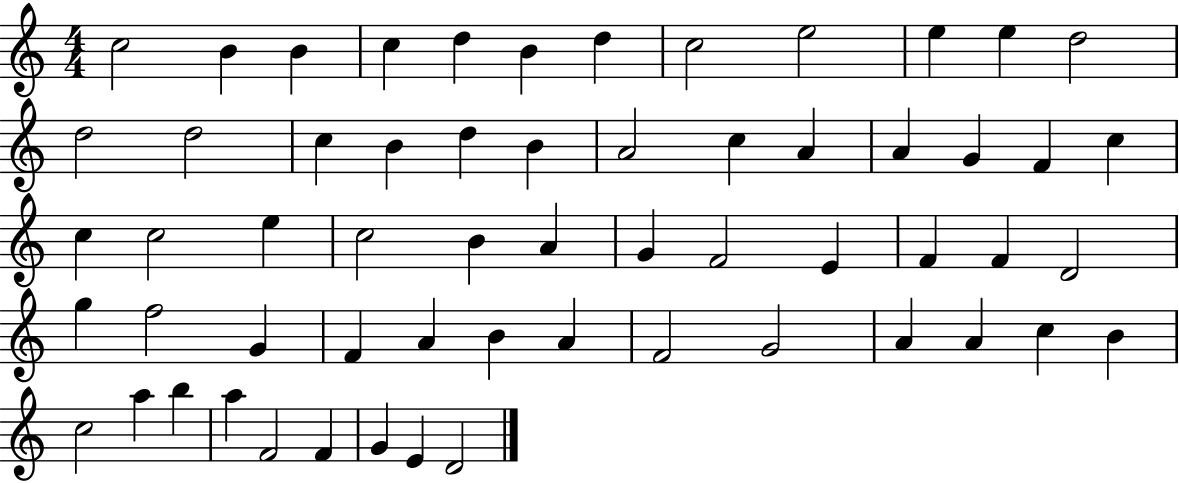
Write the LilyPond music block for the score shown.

{
  \clef treble
  \numericTimeSignature
  \time 4/4
  \key c \major
  c''2 b'4 b'4 | c''4 d''4 b'4 d''4 | c''2 e''2 | e''4 e''4 d''2 | \break d''2 d''2 | c''4 b'4 d''4 b'4 | a'2 c''4 a'4 | a'4 g'4 f'4 c''4 | \break c''4 c''2 e''4 | c''2 b'4 a'4 | g'4 f'2 e'4 | f'4 f'4 d'2 | \break g''4 f''2 g'4 | f'4 a'4 b'4 a'4 | f'2 g'2 | a'4 a'4 c''4 b'4 | \break c''2 a''4 b''4 | a''4 f'2 f'4 | g'4 e'4 d'2 | \bar "|."
}